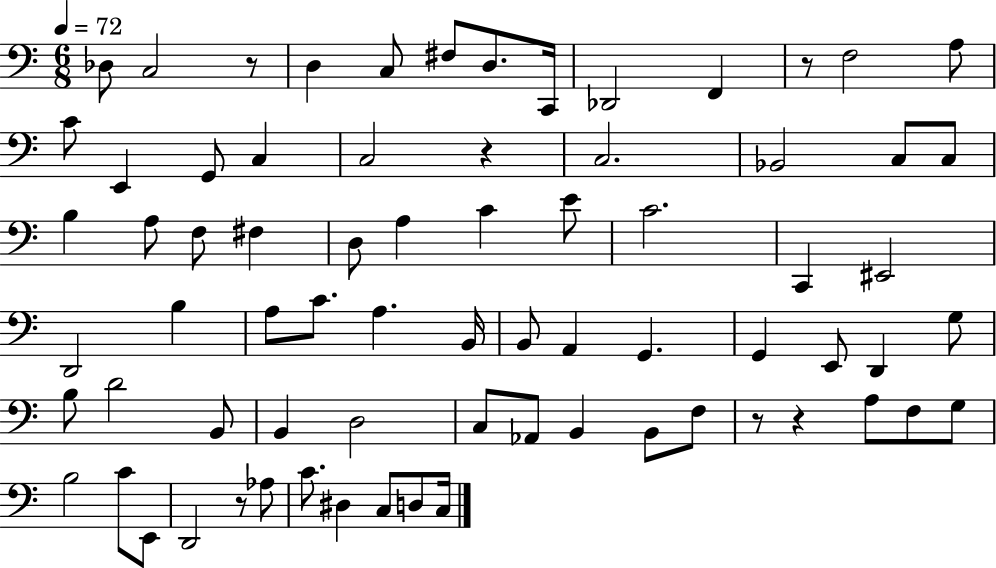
X:1
T:
M:6/8
L:1/8
Q:1/4=72
K:C clef=bass
_D, C,4 z | D,2 C, ^F, D,3/2 C,,/2 | _D,,4 F,,2 | z F,4 A, |
C E,,2 G,, C,2 | C,4 z2 | C,6 | _B,,4 C, C, |
B,2 A, F, ^F,2 | D, A,2 C2 E | C6 | C,,2 ^E,,4 |
D,,4 B,2 | A, C3/2 A,3 B,,/2 | B,, A,,2 G,,3 | G,,2 E,, D,,2 G, |
B, D4 B,, | B,,2 D,4 | C, _A,, B,,2 B,, F, | z z2 A, F, G, |
B,4 C E,, | D,,4 z _A, | C3/2 ^D,2 C, =D, C,/2 |]